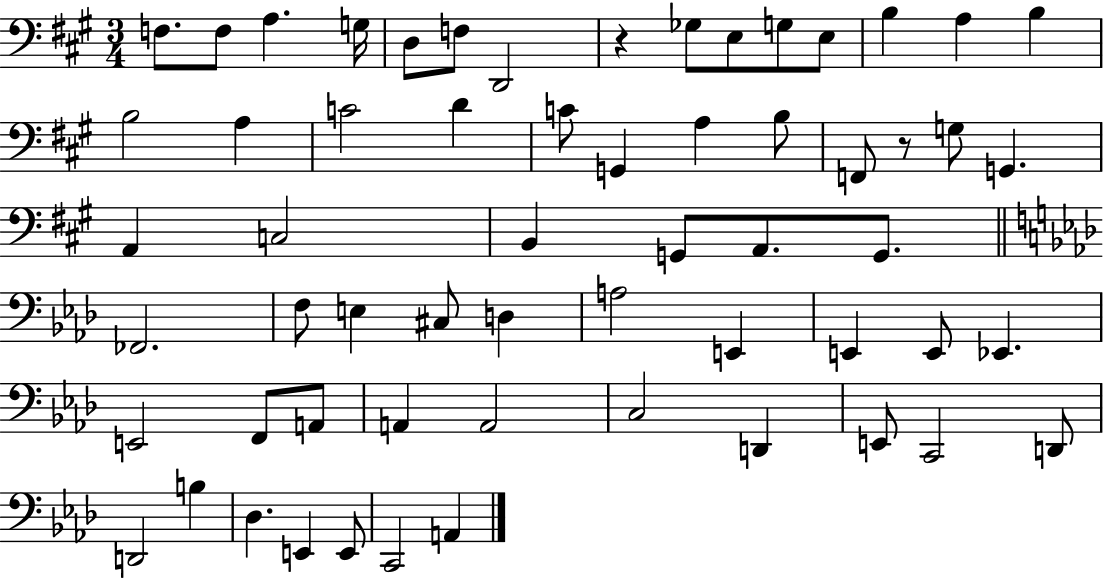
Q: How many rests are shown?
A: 2